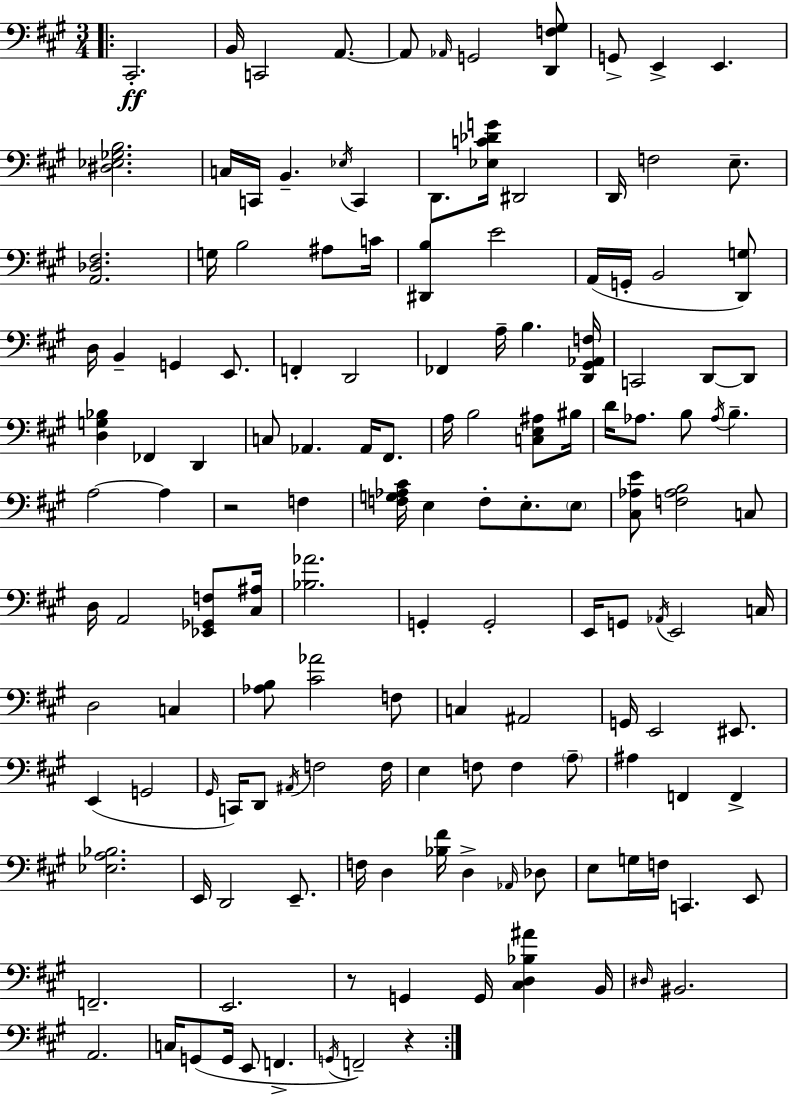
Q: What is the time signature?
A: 3/4